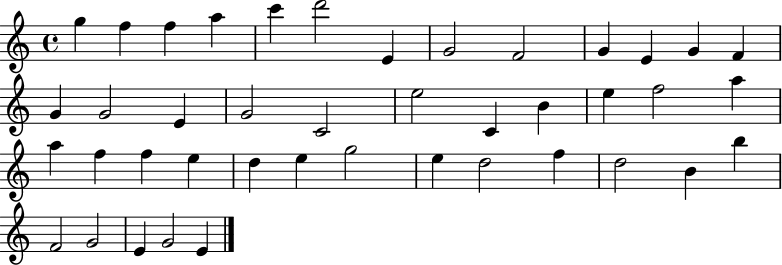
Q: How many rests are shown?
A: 0